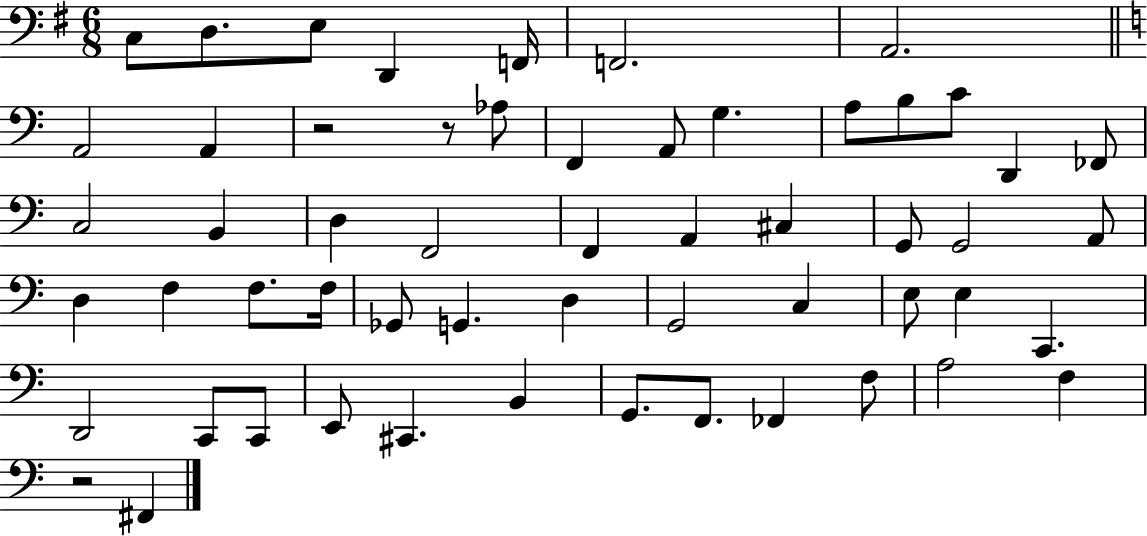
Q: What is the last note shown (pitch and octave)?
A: F#2